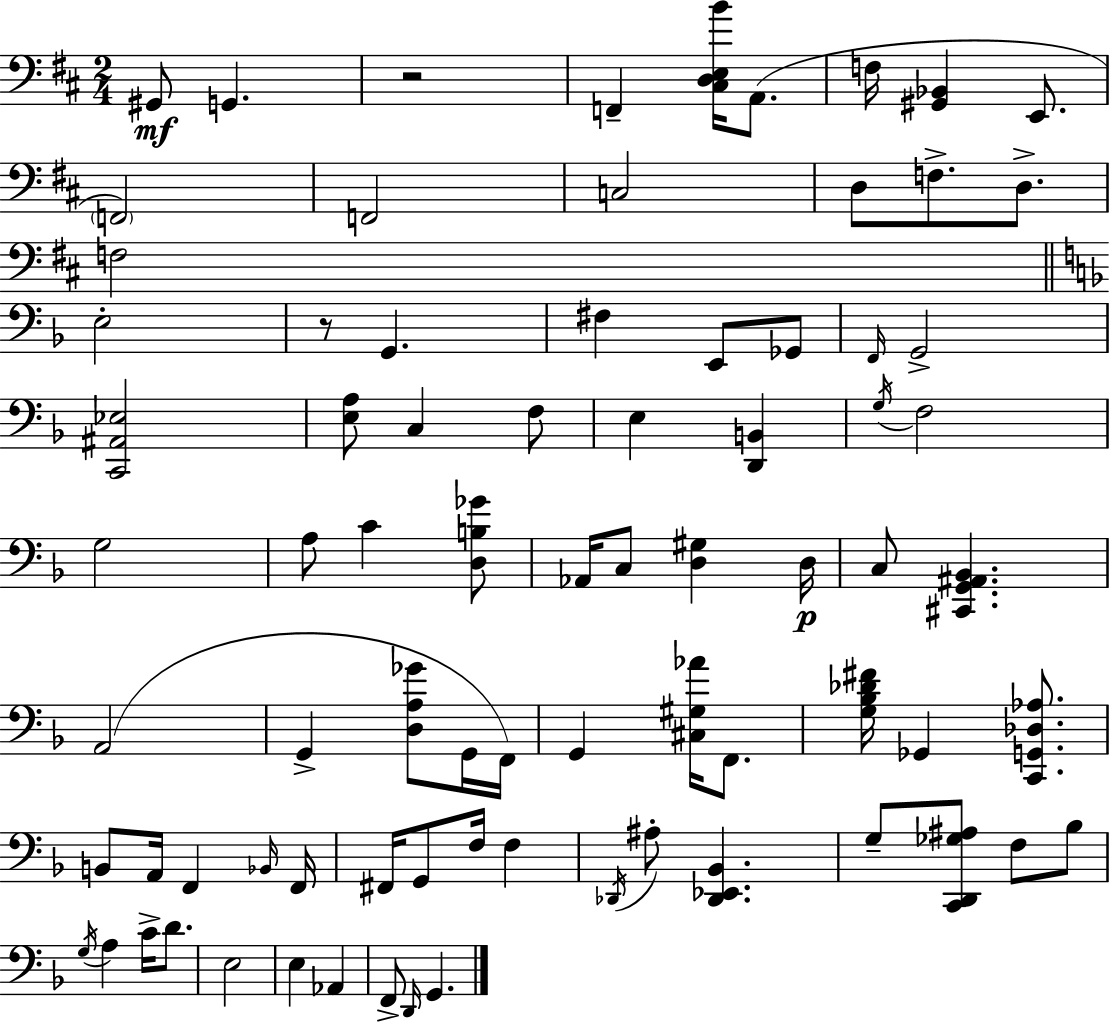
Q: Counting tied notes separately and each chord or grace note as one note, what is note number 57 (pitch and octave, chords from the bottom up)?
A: F#2